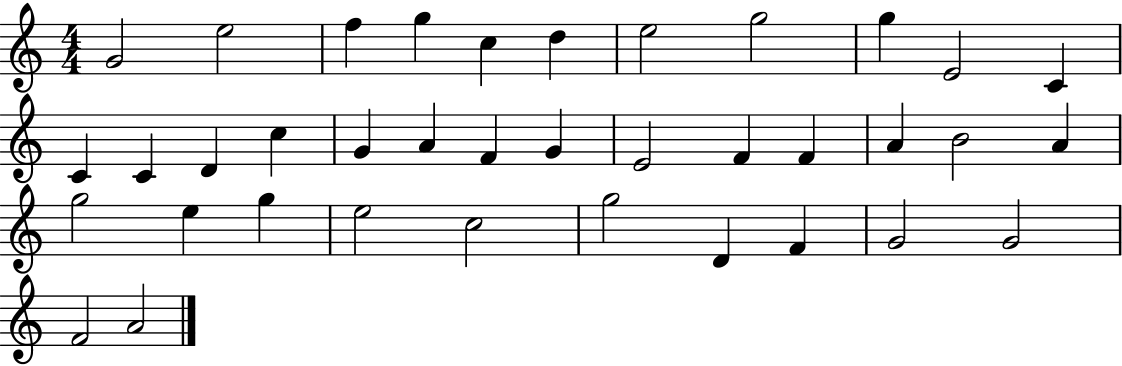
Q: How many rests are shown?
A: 0